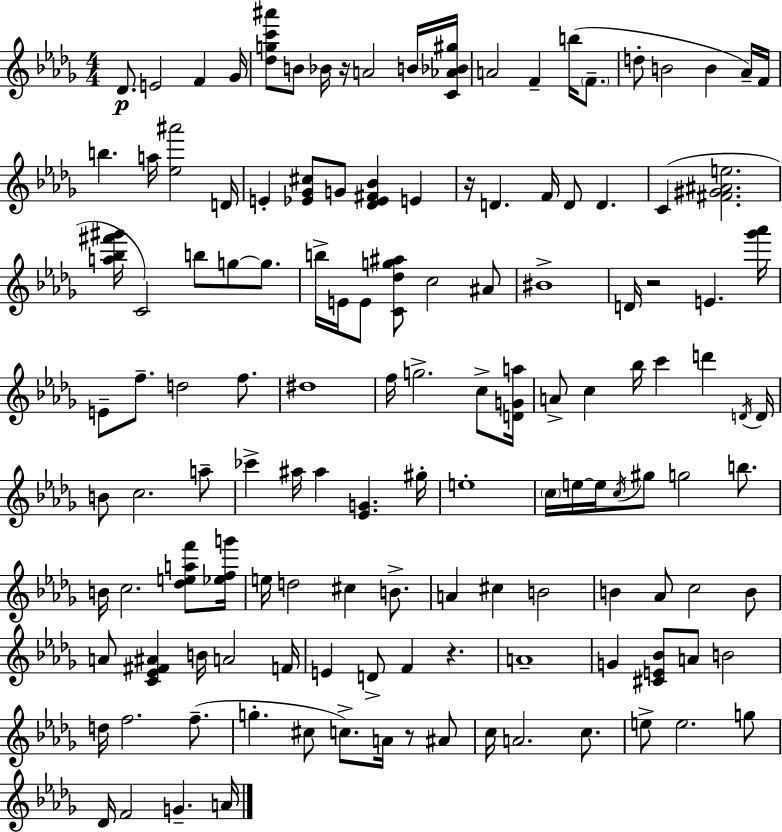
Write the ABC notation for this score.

X:1
T:
M:4/4
L:1/8
K:Bbm
!p!D3/2 =E4 F2 G/2 | [d=gc'^a'] =B _B/2 z/2 =A4 =B/2 [C_A_B^g]/2 | =A4 !tenuto!F2 (=b/2 !tenuto!F3/2 | .=d =B4 =B2 !tenuto!A/2) F/2 |
=b3 =a/2 [e^a']4 =D/2 | .=E2 [_EG^c] =G [D_E^FB]2 =E2 | z/2 =D3 F/2 =D =D3 | (C2 [^F^G^A=e]6 |
[=ab^f'^g']/2 C4) =b =g- =g3/2 | !accent!=b/2 =E/2 =E [Cd=g^a] c4 ^A | !accent!^B8 | =D/2 z4 =E3 [g'a']/2 |
!tenuto!=E !tenuto!f3/2 =d4 f3/2 | ^d8 | f/2 !accent!=g6 !accent!c [=D=G=a]/2 | !accent!=A c2 b/2 c'2 =d'2 {/=D/2} =D/2 |
=B c6 !tenuto!=a | !accent!_c'2 ^a/2 ^a2 [E=G]3 .^g/2 | .=e8 | c/2 =e/2- =e/2 {/c/2} ^g =g4 =b3/2 |
=B/2 c6 [d=e=af'] [_ef=g']/2 | =e/2 =d4 ^c2 !accent!=B3/2 | =A2 ^c2 =B4 | =B2 A c4 =B |
=A [CE^F^A]2 =B/2 =A4 =F/2 | =E2 !accent!=D F2 z3 | !tenuto!=A8 | =G2 [^C=EB] =A =B4 |
=d/2 f6 (!tenuto!f3/2 | .=g3 ^c !accent!=c3/2) =A/2 z ^A | c/2 =A6 c3/2 | !accent!=e =e6 =g |
D/2 F4 !tenuto!=G3 =A/2 |]